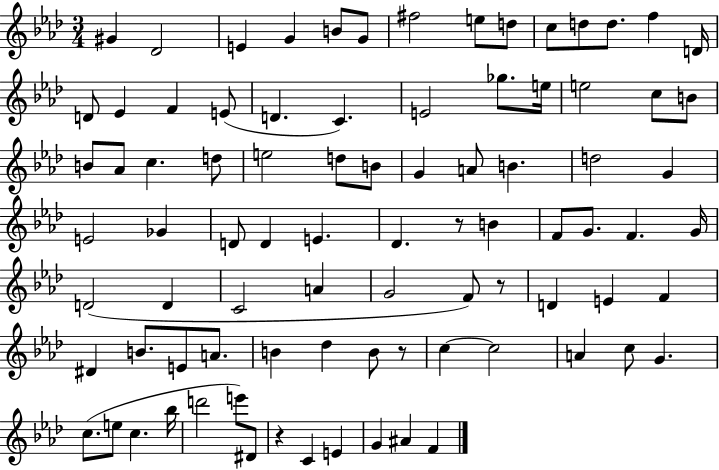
{
  \clef treble
  \numericTimeSignature
  \time 3/4
  \key aes \major
  gis'4 des'2 | e'4 g'4 b'8 g'8 | fis''2 e''8 d''8 | c''8 d''8 d''8. f''4 d'16 | \break d'8 ees'4 f'4 e'8( | d'4. c'4.) | e'2 ges''8. e''16 | e''2 c''8 b'8 | \break b'8 aes'8 c''4. d''8 | e''2 d''8 b'8 | g'4 a'8 b'4. | d''2 g'4 | \break e'2 ges'4 | d'8 d'4 e'4. | des'4. r8 b'4 | f'8 g'8. f'4. g'16 | \break d'2( d'4 | c'2 a'4 | g'2 f'8) r8 | d'4 e'4 f'4 | \break dis'4 b'8. e'8 a'8. | b'4 des''4 b'8 r8 | c''4~ c''2 | a'4 c''8 g'4. | \break c''8.( e''8 c''4. bes''16 | d'''2 e'''8) dis'8 | r4 c'4 e'4 | g'4 ais'4 f'4 | \break \bar "|."
}